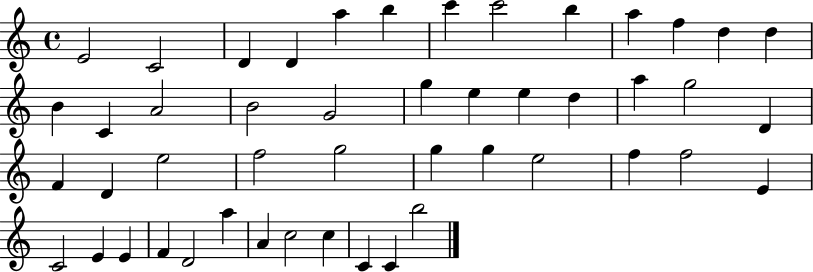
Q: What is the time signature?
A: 4/4